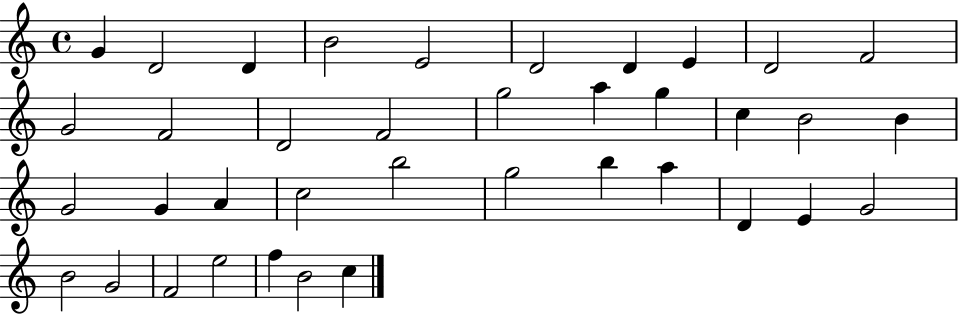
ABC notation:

X:1
T:
M:C
L:1/8
K:C
G2 D4 D2 | B4 E4 | D4 D2 E2 | D4 F4 |
G4 F4 | D4 F4 | g4 a2 g2 | c2 B4 B2 |
G4 G2 A2 | c4 b4 | g4 b2 a2 | D2 E2 G4 |
B4 G4 | F4 e4 | f2 B4 c2 |]